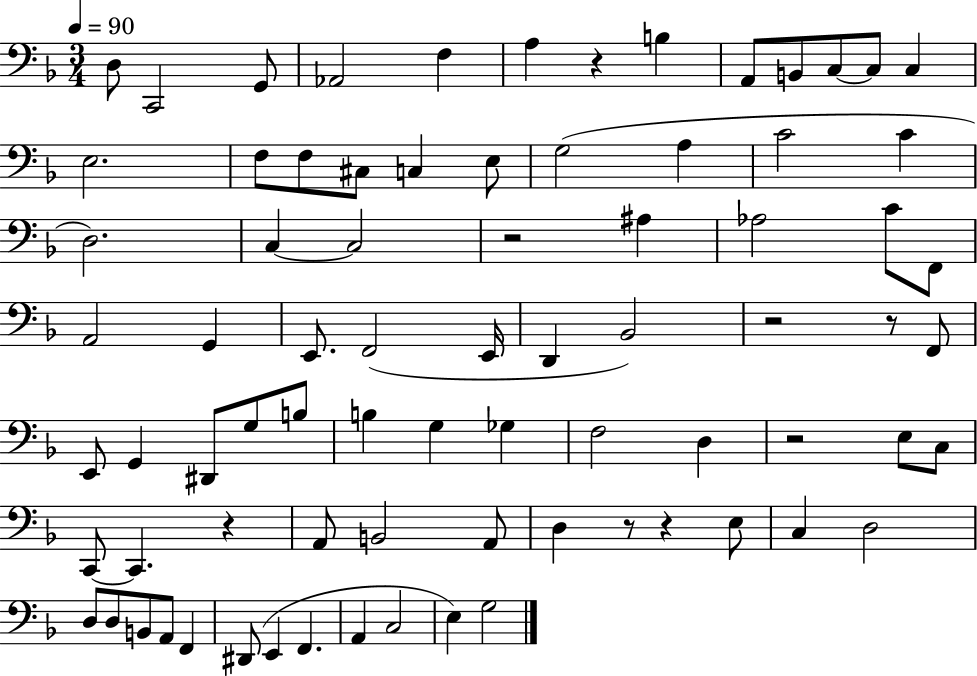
X:1
T:
M:3/4
L:1/8
Q:1/4=90
K:F clef=bass
D, C,,4 G,, | _A,,4 F,2 | A,2 z2 =B,2 | A,, =B,, C,- C, C,2 |
E,6 | F, F, ^C, =C,2 E, | (G,4 A,2 | C4 C2 |
D,6) | C,2- C,4 | z4 ^A,2 | _A,4 C F,, |
A,,4 G,,2 | E,,3/2 (F,,4 E,,/2 | D,,2 B,,4) | z4 z F,, |
E,, G,,2 ^D,, G, =B, | =B,2 G,2 _G,2 | F,4 D,2 | z4 E, C, |
C,,- C,,3 z2 | A,, =B,,4 A,, | D,2 z z2 E, | C,2 D,4 |
D, D, =B,, A,, F,,2 | (^D,, E,,2 F,,3 | A,,2 C,4 | E,2) G,4 |]